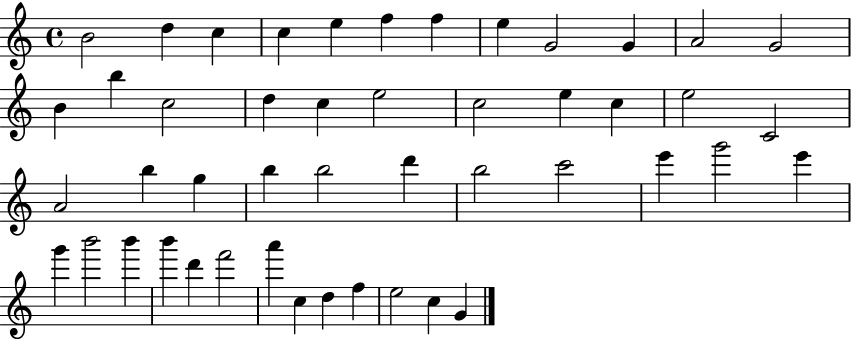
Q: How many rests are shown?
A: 0